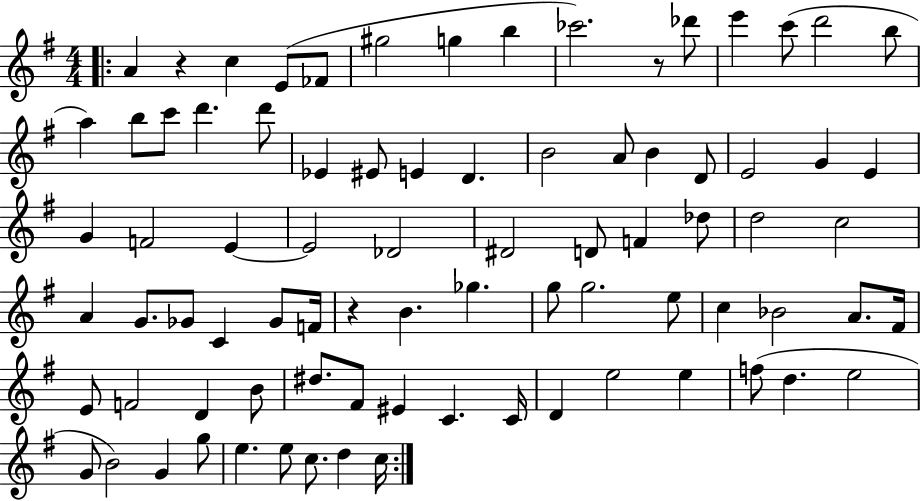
{
  \clef treble
  \numericTimeSignature
  \time 4/4
  \key g \major
  \repeat volta 2 { \bar ".|:" a'4 r4 c''4 e'8( fes'8 | gis''2 g''4 b''4 | ces'''2.) r8 des'''8 | e'''4 c'''8( d'''2 b''8 | \break a''4) b''8 c'''8 d'''4. d'''8 | ees'4 eis'8 e'4 d'4. | b'2 a'8 b'4 d'8 | e'2 g'4 e'4 | \break g'4 f'2 e'4~ | e'2 des'2 | dis'2 d'8 f'4 des''8 | d''2 c''2 | \break a'4 g'8. ges'8 c'4 ges'8 f'16 | r4 b'4. ges''4. | g''8 g''2. e''8 | c''4 bes'2 a'8. fis'16 | \break e'8 f'2 d'4 b'8 | dis''8. fis'8 eis'4 c'4. c'16 | d'4 e''2 e''4 | f''8( d''4. e''2 | \break g'8 b'2) g'4 g''8 | e''4. e''8 c''8. d''4 c''16 | }
}